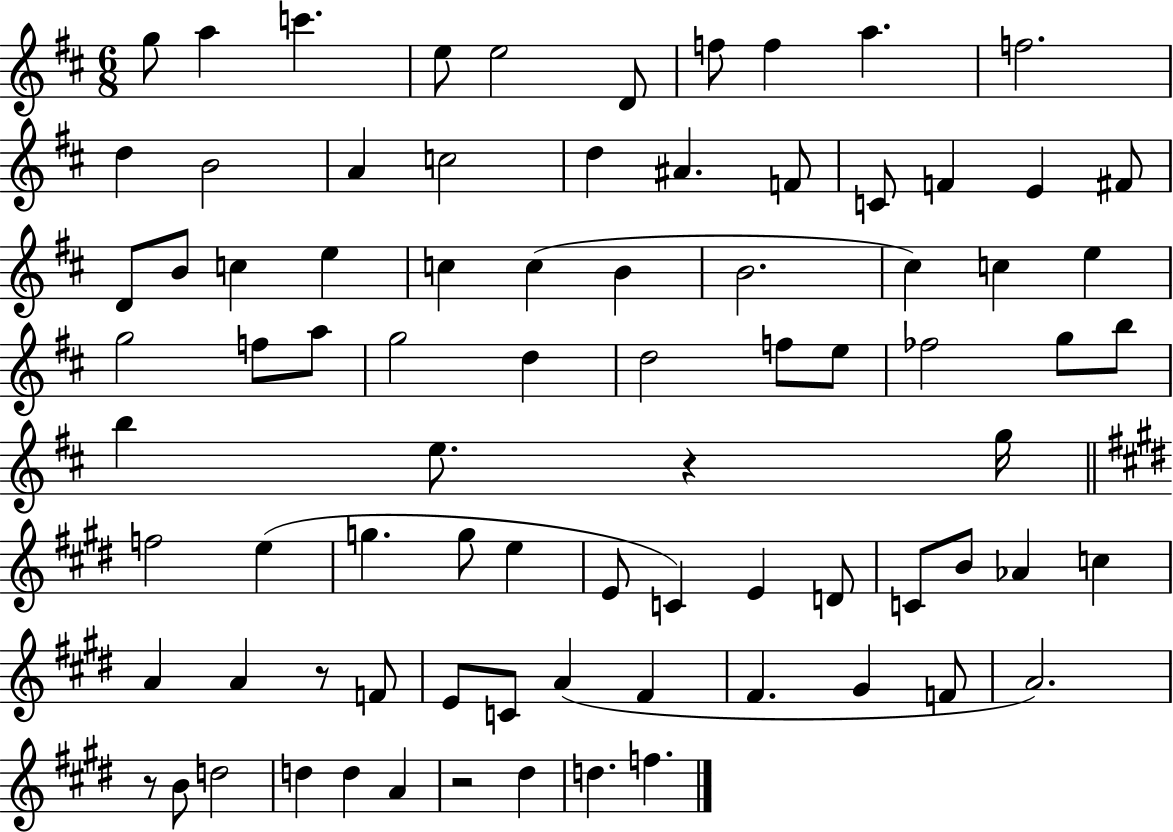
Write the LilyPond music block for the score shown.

{
  \clef treble
  \numericTimeSignature
  \time 6/8
  \key d \major
  g''8 a''4 c'''4. | e''8 e''2 d'8 | f''8 f''4 a''4. | f''2. | \break d''4 b'2 | a'4 c''2 | d''4 ais'4. f'8 | c'8 f'4 e'4 fis'8 | \break d'8 b'8 c''4 e''4 | c''4 c''4( b'4 | b'2. | cis''4) c''4 e''4 | \break g''2 f''8 a''8 | g''2 d''4 | d''2 f''8 e''8 | fes''2 g''8 b''8 | \break b''4 e''8. r4 g''16 | \bar "||" \break \key e \major f''2 e''4( | g''4. g''8 e''4 | e'8 c'4) e'4 d'8 | c'8 b'8 aes'4 c''4 | \break a'4 a'4 r8 f'8 | e'8 c'8 a'4( fis'4 | fis'4. gis'4 f'8 | a'2.) | \break r8 b'8 d''2 | d''4 d''4 a'4 | r2 dis''4 | d''4. f''4. | \break \bar "|."
}